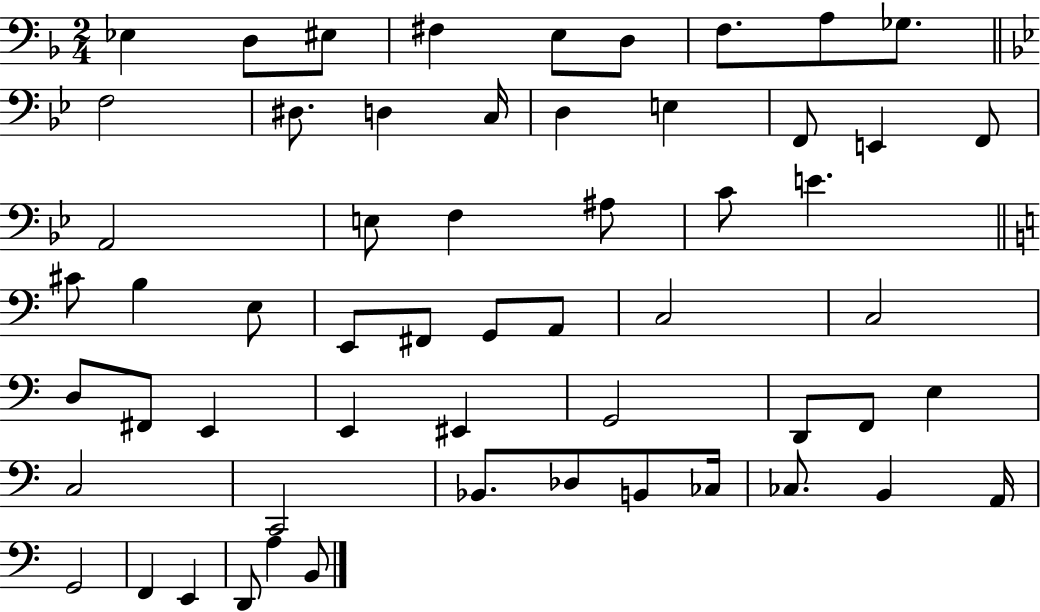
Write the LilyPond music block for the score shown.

{
  \clef bass
  \numericTimeSignature
  \time 2/4
  \key f \major
  ees4 d8 eis8 | fis4 e8 d8 | f8. a8 ges8. | \bar "||" \break \key bes \major f2 | dis8. d4 c16 | d4 e4 | f,8 e,4 f,8 | \break a,2 | e8 f4 ais8 | c'8 e'4. | \bar "||" \break \key a \minor cis'8 b4 e8 | e,8 fis,8 g,8 a,8 | c2 | c2 | \break d8 fis,8 e,4 | e,4 eis,4 | g,2 | d,8 f,8 e4 | \break c2 | c,2 | bes,8. des8 b,8 ces16 | ces8. b,4 a,16 | \break g,2 | f,4 e,4 | d,8 a4 b,8 | \bar "|."
}